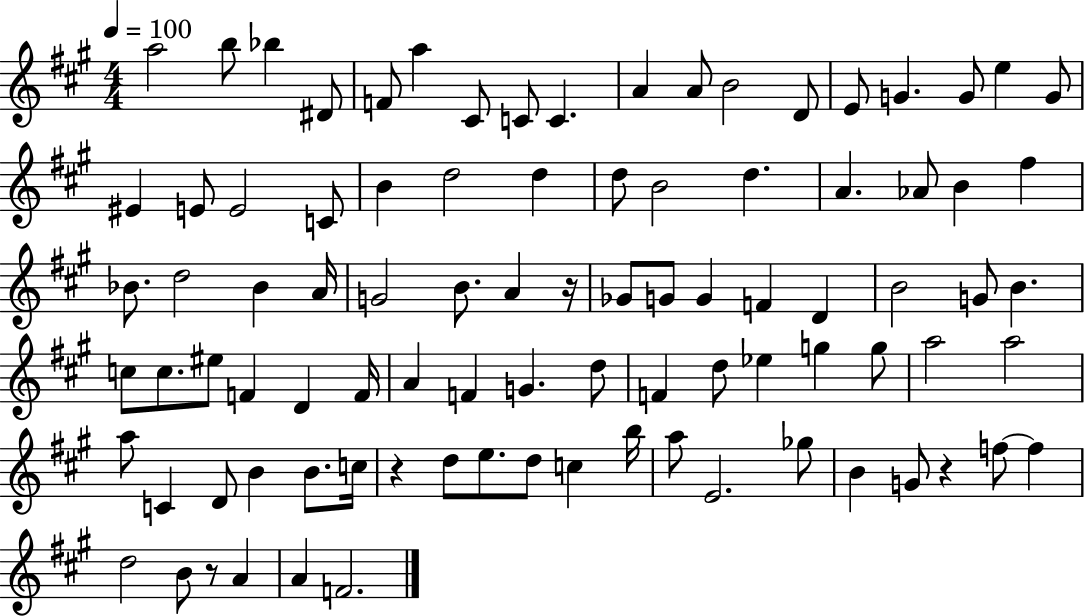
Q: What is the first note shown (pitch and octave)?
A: A5